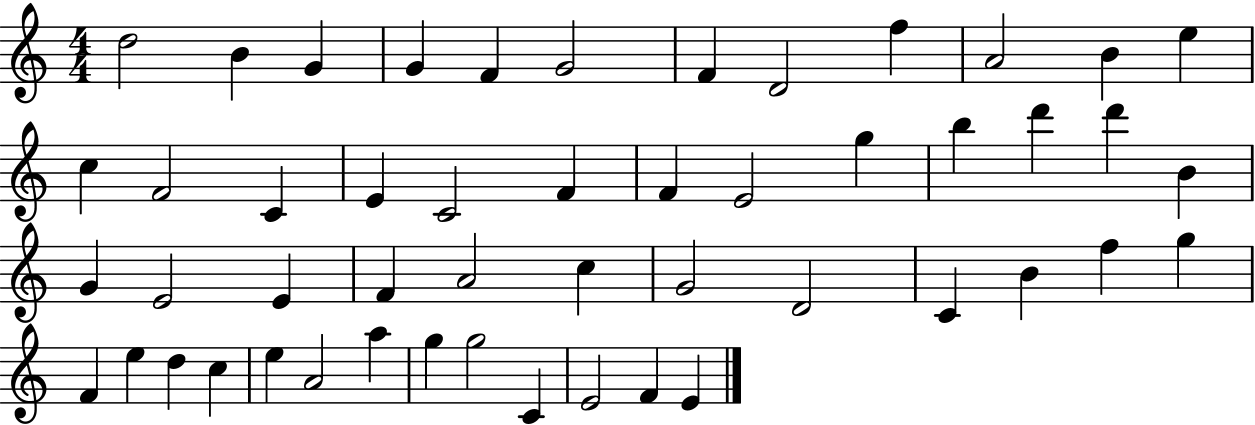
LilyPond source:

{
  \clef treble
  \numericTimeSignature
  \time 4/4
  \key c \major
  d''2 b'4 g'4 | g'4 f'4 g'2 | f'4 d'2 f''4 | a'2 b'4 e''4 | \break c''4 f'2 c'4 | e'4 c'2 f'4 | f'4 e'2 g''4 | b''4 d'''4 d'''4 b'4 | \break g'4 e'2 e'4 | f'4 a'2 c''4 | g'2 d'2 | c'4 b'4 f''4 g''4 | \break f'4 e''4 d''4 c''4 | e''4 a'2 a''4 | g''4 g''2 c'4 | e'2 f'4 e'4 | \break \bar "|."
}